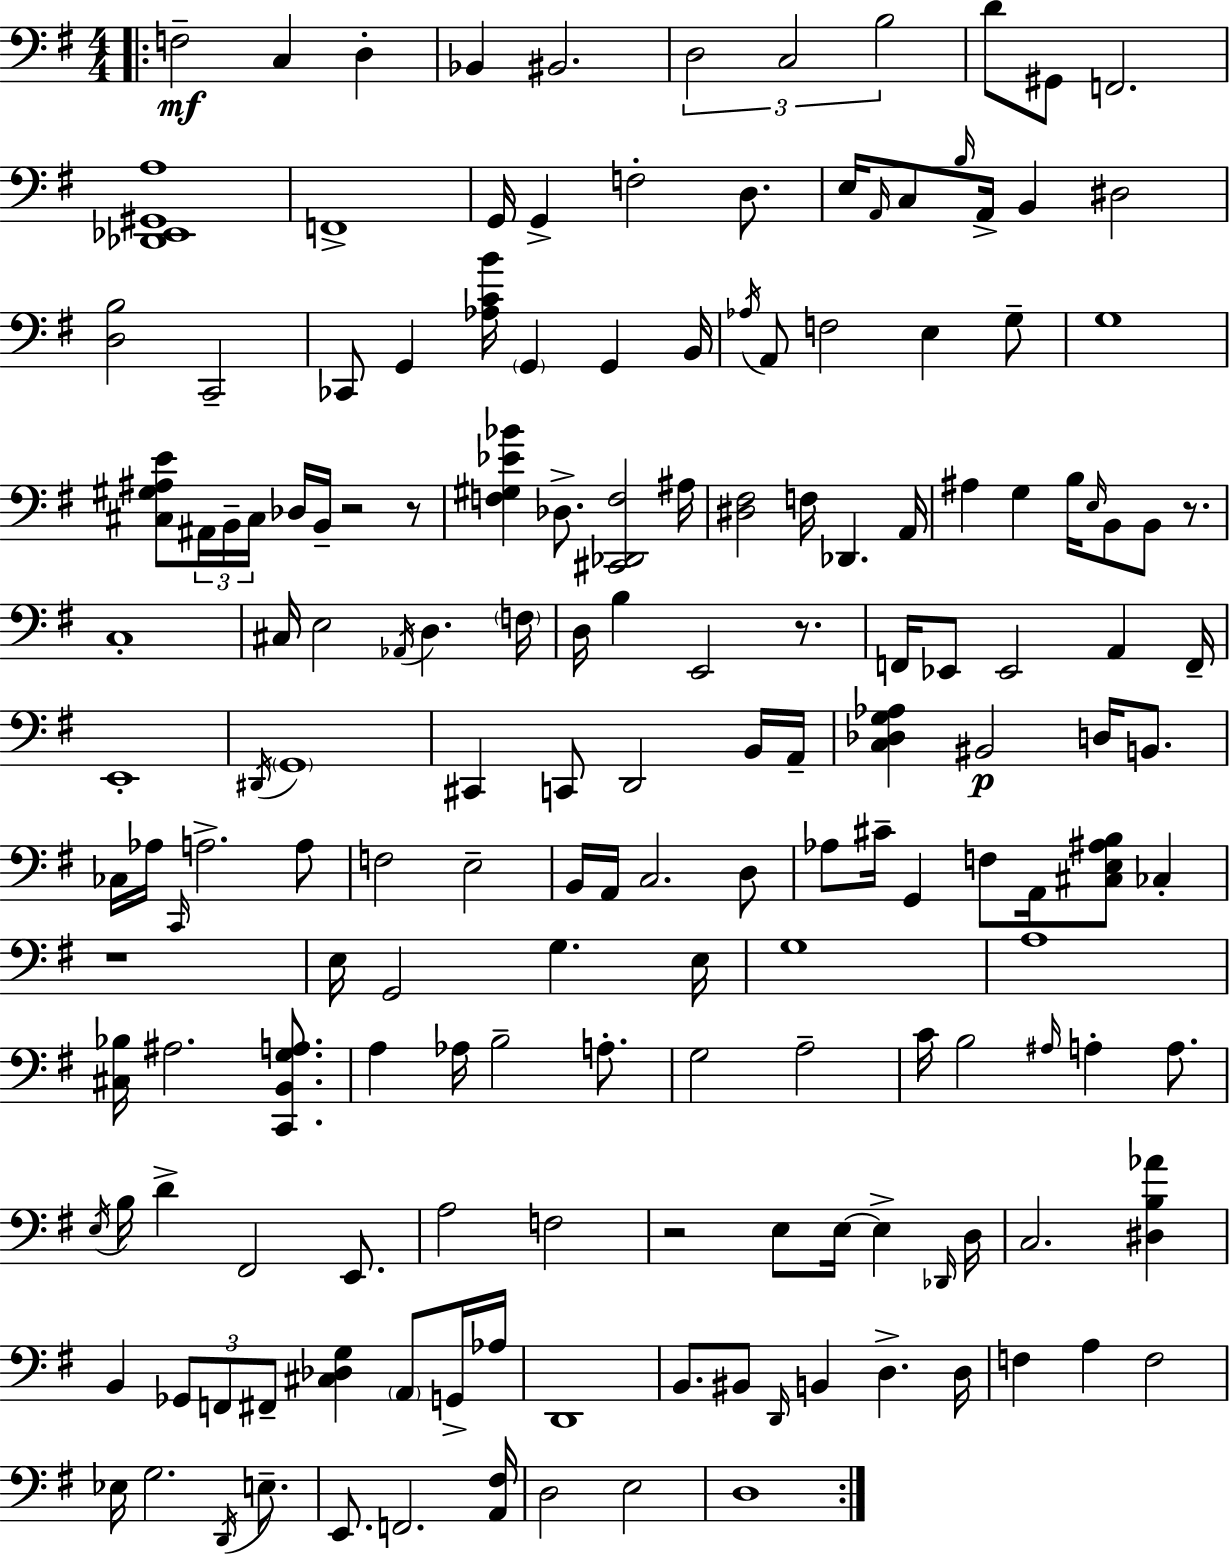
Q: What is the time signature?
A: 4/4